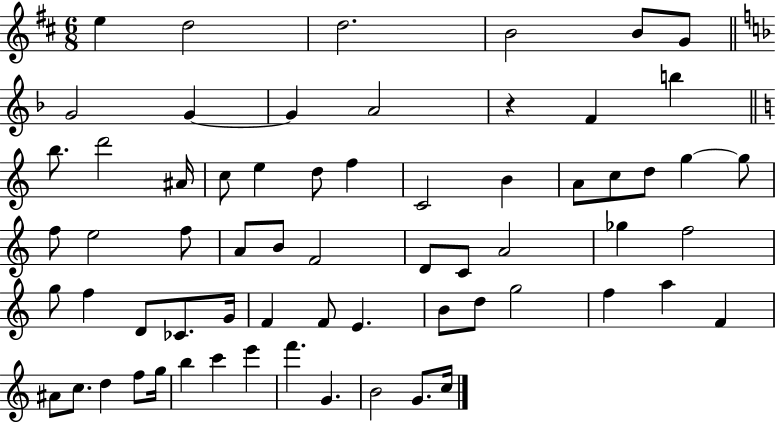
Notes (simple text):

E5/q D5/h D5/h. B4/h B4/e G4/e G4/h G4/q G4/q A4/h R/q F4/q B5/q B5/e. D6/h A#4/s C5/e E5/q D5/e F5/q C4/h B4/q A4/e C5/e D5/e G5/q G5/e F5/e E5/h F5/e A4/e B4/e F4/h D4/e C4/e A4/h Gb5/q F5/h G5/e F5/q D4/e Cb4/e. G4/s F4/q F4/e E4/q. B4/e D5/e G5/h F5/q A5/q F4/q A#4/e C5/e. D5/q F5/e G5/s B5/q C6/q E6/q F6/q. G4/q. B4/h G4/e. C5/s